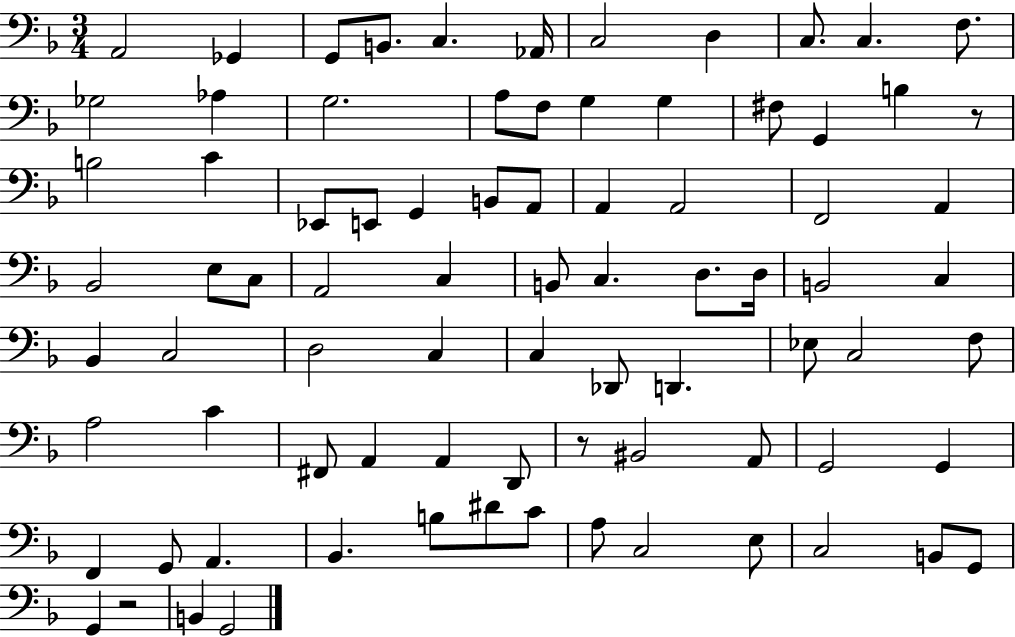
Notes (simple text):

A2/h Gb2/q G2/e B2/e. C3/q. Ab2/s C3/h D3/q C3/e. C3/q. F3/e. Gb3/h Ab3/q G3/h. A3/e F3/e G3/q G3/q F#3/e G2/q B3/q R/e B3/h C4/q Eb2/e E2/e G2/q B2/e A2/e A2/q A2/h F2/h A2/q Bb2/h E3/e C3/e A2/h C3/q B2/e C3/q. D3/e. D3/s B2/h C3/q Bb2/q C3/h D3/h C3/q C3/q Db2/e D2/q. Eb3/e C3/h F3/e A3/h C4/q F#2/e A2/q A2/q D2/e R/e B#2/h A2/e G2/h G2/q F2/q G2/e A2/q. Bb2/q. B3/e D#4/e C4/e A3/e C3/h E3/e C3/h B2/e G2/e G2/q R/h B2/q G2/h